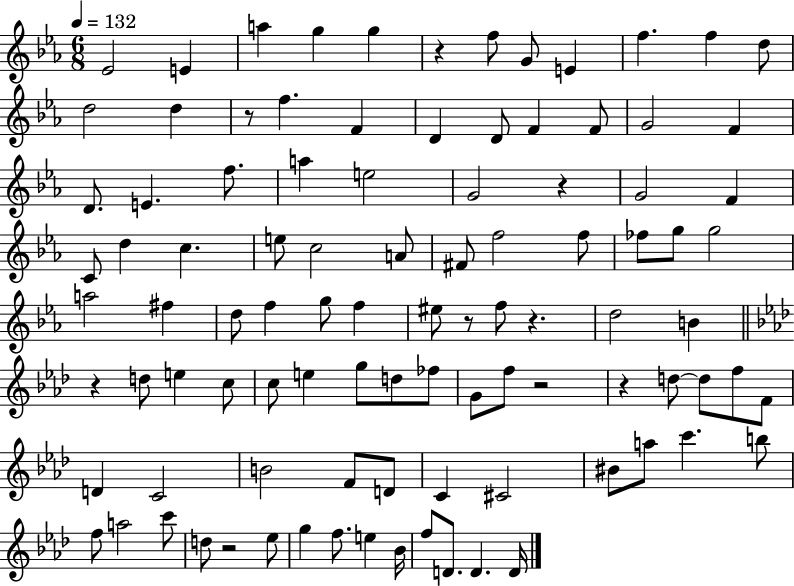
X:1
T:
M:6/8
L:1/8
Q:1/4=132
K:Eb
E4 =E2 | =a2 g2 g2 | z2 f G =E2 | f3 f2 d |
d4 d2 | z f3 F2 | D2 D F2 F | G4 F2 |
D3/2 =E3 f3/2 | =a2 =e4 | G4 z2 | G4 F2 |
C d2 c3 | =e c4 =A | ^F =f4 =f | _f g g4 |
=a4 ^f2 | d f2 g f2 | ^e z f z3 | d4 =B2 ||
K:Ab
z2 =d =e2 c | c =e2 g =d _f | G f z4 | z2 =d- =d f F |
=D2 C4 | =B4 F =D | C2 ^C4 | ^B =a c'3 =b |
f =a4 c' | =d z4 e | g2 f3/2 =e2 B/2 | f =D3/2 =D3 =D/2 |]